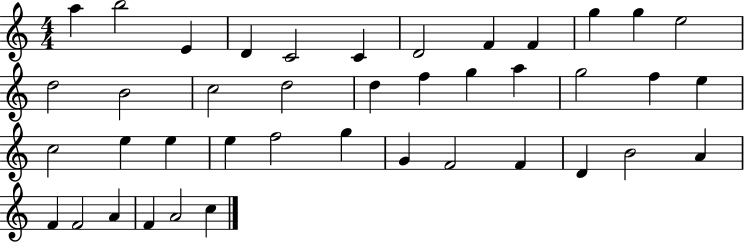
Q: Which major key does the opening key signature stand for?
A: C major